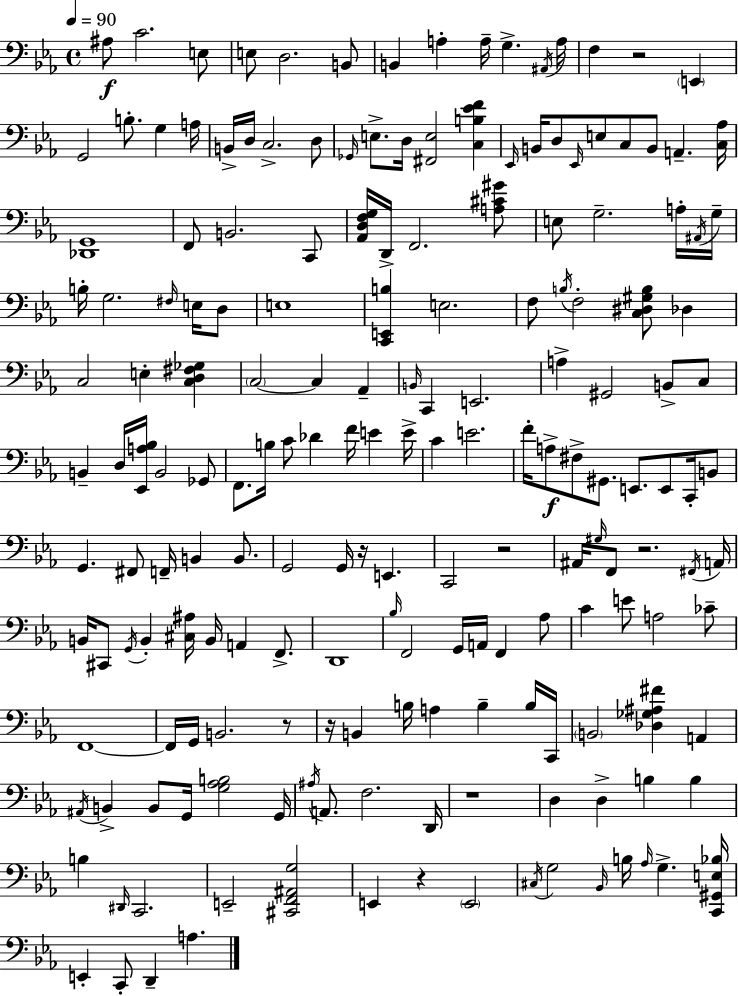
X:1
T:
M:C
L:1/8
Q:1/4=90
K:Eb clef=bass
!f!^A, C6 =E, | =E, D,6 =B,, | =B,,2 .=A,2 !tenuto!=A,/2 !accent!G,3 {/^A,,/2} =A,/2 | F,2 z4 =E,,2 |
G,,4 .=B,3/2 G,2 =A,/2 | !accent!=B,,/2 D,/2 !accent!C,6 D, | {_G,,/2} !accent!=E,3/2 D,/2 [^F,,=E,]4 [C,=B,_E=F]2 | {E,,/2} =B,,/2 D, {E,,/2} =E, C, =B,, !tenuto!=A,,3 [C,_A,]/2 |
[_D,,G,,]8 | F,, =B,,6 C,, | [A,,D,F,G,]/2 !accent!D,,/2 F,,6 [=A,^C^G] | =E, !tenuto!G,6 .=A,/2 {/^A,,/2} !tenuto!G,/2 |
.=B,/2 G,6 {^F,/2} =E,/2 D, | =E,8 | [C,,=E,,=B,]2 =E,6 | F, {/=B,/2} .F,4 [C,^D,^G,=B,] _D,2 |
C,4 .=E,2 [C,D,^F,_G,]2 | C,4- C,2 !tenuto!A,,2 | {=B,,/2} C,,2 =E,,6 | !accent!=A,2 ^G,,4 !accent!=B,, C, |
!tenuto!=B,,2 D,/2 [E,,=A,_B,]/2 =B,,4 _G,, | F,,3/2 =B,/2 C _D2 F/2 =E2 !accent!=E/2 | C2 =E6 | .F/2 !f!!accent!=A, !accent!^F, ^G,,3/2 =E,,3/2 =E,, .C,,/2 =B,, |
G,,3 ^F,, !tenuto!=F,,/2 =B,,2 =B,,3/2 | G,,4 G,,/2 z/2 =E,,3 | C,,4 z4 | ^A,,/2 {^G,/2} F,, z6 {/^F,,/2} =A,,/2 |
=B,,/2 ^C,, {/G,,/2} .=B,,2 [^C,^A,]/2 =B,,/2 =A,,2 !accent!F,,3/2 | D,,8 | {B,/2} F,,4 G,,/2 =A,,/2 F,,2 _A, | C2 =E =A,4 !tenuto!_C |
F,,8- | F,,/2 G,,/2 =B,,6 z | z/2 =B,,2 =B,/2 =A,2 !tenuto!=B,2 =B,/2 C,,/2 | =B,,4 [_D,_G,^A,^F]2 =A,,2 |
{/^A,,/2} !accent!=B,,2 =B,, G,,/2 [G,_A,=B,]4 G,,/2 | {/^A,/2} =A,,3/2 F,6 D,,/2 | z8 | D,2 !accent!D,2 =B,2 =B,2 |
=B,2 {^D,,/2} C,,6 | !tenuto!=E,,4 [^C,,F,,^A,,G,]4 | =E,,2 z2 =E,,4 | {/^C,/2} G,4 {B,,/2} =B,/2 {A,/2} !accent!G,3 [=C,,^G,,=E,_B,]/2 |
.=E,,2 .C,, !tenuto!D,,2 =A,3 |]